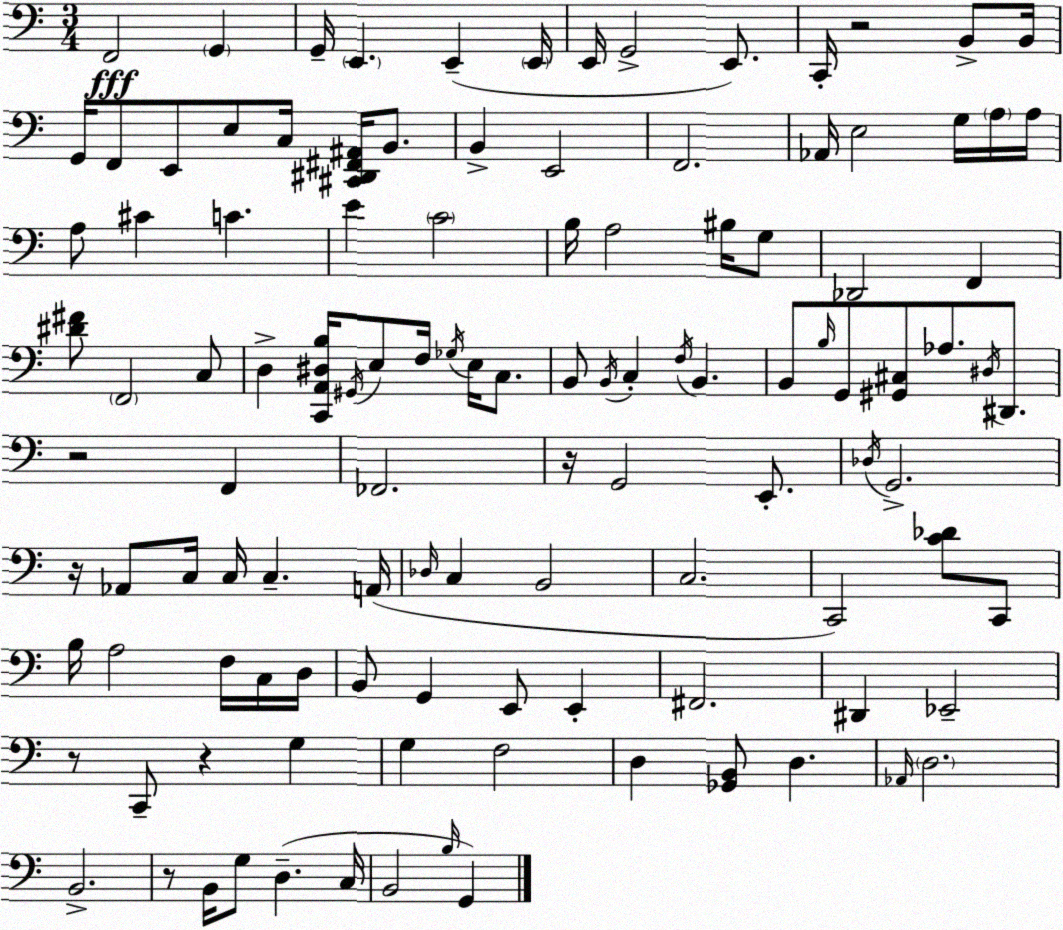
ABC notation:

X:1
T:
M:3/4
L:1/8
K:Am clef=bass
!fff!F,,4 G,,2 | !tenuto!G,,/2 E,,3 (!tenuto!E,,2 E,,/2 | E,,/2 !accent!G,,4 E,,3/2) | .C,,/2 z4 !accent!B,, B,,/2 |
G,,/2 F,, E,, E, C,/2 [^C,,^D,,^F,,^A,,]/2 B,,3/2 | !accent!B,,2 E,,4 | F,,6 | _A,,/2 E,4 G,/2 =A,/2 =A,/2 |
A, ^C2 =C3 | E2 C4 | B,/2 A,4 ^B,/2 G, | _D,,4 F,,2 |
[^D^F] =F,,4 C, | !accent!D,2 [C,,A,,^D,B,]/2 {/^G,,/2} E, F,/2 {/_G,/2} E,/2 C,3/2 | B,, {/B,,/2} .C,2 {/F,/2} B,,3 | B,, {B,/2} G,, [^G,,^C,] _A,3/2 {/^D,/2} ^D,,3/2 |
z4 F,,2 | _F,,6 | z/2 G,,4 .E,,3/2 | {/_D,/2} !accent!G,,6 |
z/2 _A,, C,/2 C,/2 !tenuto!C,3 (=A,,/2 | {_D,/2} C,2 B,,4 | C,6 | C,,4) [C_D] C,, |
B,/2 A,4 F,/2 C,/2 D,/2 | B,, G,,2 E,, .E,,2 | ^F,,6 | ^D,,2 !tenuto!_E,,4 |
z !tenuto!C,, z2 G,2 | G,2 F,4 | D,2 [_G,,B,,] D,3 | {_A,,/2} D,6 |
!accent!B,,6 | z B,,/2 G, (!tenuto!D,3 C,/2 | B,,4 {B,/2} G,,2) |]